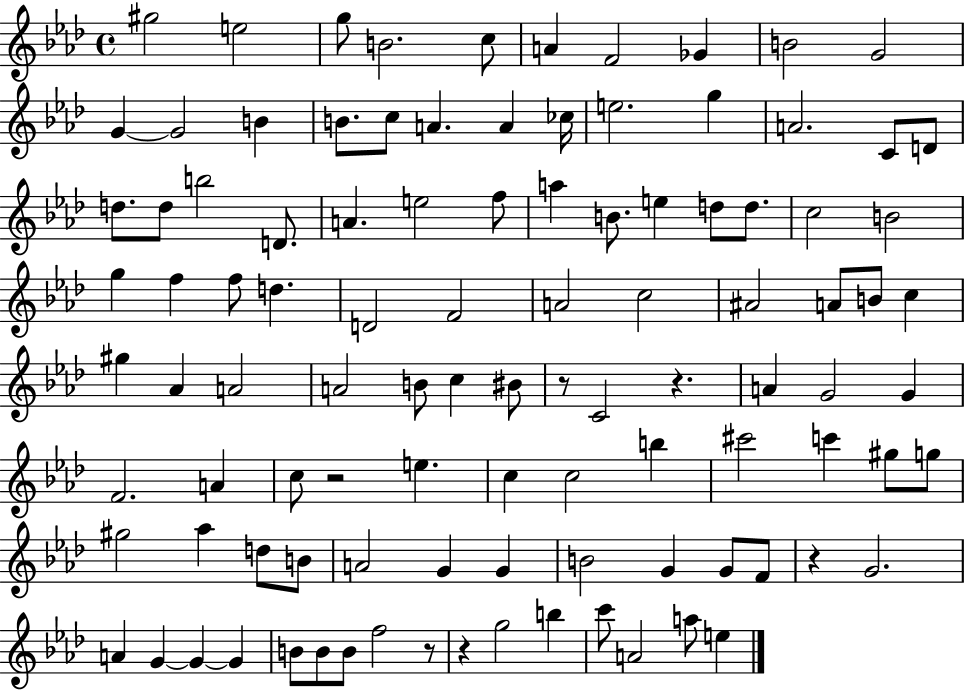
G#5/h E5/h G5/e B4/h. C5/e A4/q F4/h Gb4/q B4/h G4/h G4/q G4/h B4/q B4/e. C5/e A4/q. A4/q Cb5/s E5/h. G5/q A4/h. C4/e D4/e D5/e. D5/e B5/h D4/e. A4/q. E5/h F5/e A5/q B4/e. E5/q D5/e D5/e. C5/h B4/h G5/q F5/q F5/e D5/q. D4/h F4/h A4/h C5/h A#4/h A4/e B4/e C5/q G#5/q Ab4/q A4/h A4/h B4/e C5/q B#4/e R/e C4/h R/q. A4/q G4/h G4/q F4/h. A4/q C5/e R/h E5/q. C5/q C5/h B5/q C#6/h C6/q G#5/e G5/e G#5/h Ab5/q D5/e B4/e A4/h G4/q G4/q B4/h G4/q G4/e F4/e R/q G4/h. A4/q G4/q G4/q G4/q B4/e B4/e B4/e F5/h R/e R/q G5/h B5/q C6/e A4/h A5/e E5/q